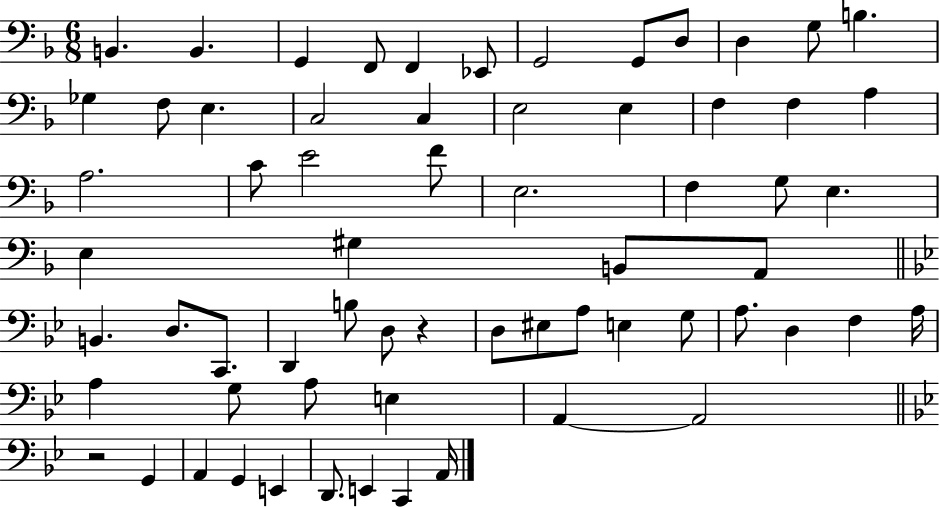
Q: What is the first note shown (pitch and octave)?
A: B2